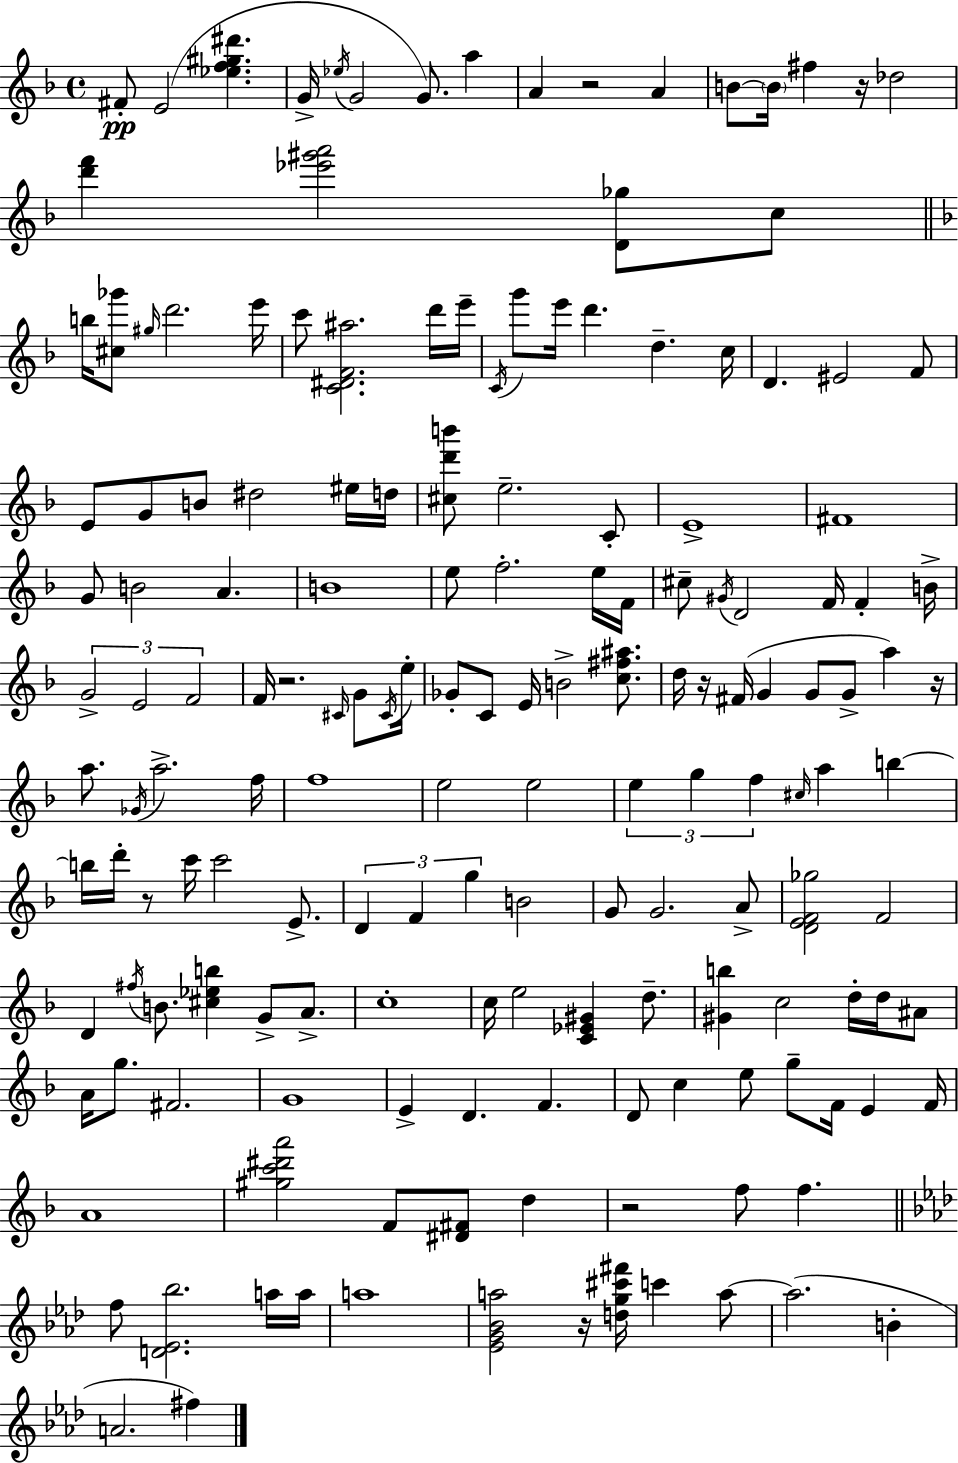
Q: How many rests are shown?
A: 8